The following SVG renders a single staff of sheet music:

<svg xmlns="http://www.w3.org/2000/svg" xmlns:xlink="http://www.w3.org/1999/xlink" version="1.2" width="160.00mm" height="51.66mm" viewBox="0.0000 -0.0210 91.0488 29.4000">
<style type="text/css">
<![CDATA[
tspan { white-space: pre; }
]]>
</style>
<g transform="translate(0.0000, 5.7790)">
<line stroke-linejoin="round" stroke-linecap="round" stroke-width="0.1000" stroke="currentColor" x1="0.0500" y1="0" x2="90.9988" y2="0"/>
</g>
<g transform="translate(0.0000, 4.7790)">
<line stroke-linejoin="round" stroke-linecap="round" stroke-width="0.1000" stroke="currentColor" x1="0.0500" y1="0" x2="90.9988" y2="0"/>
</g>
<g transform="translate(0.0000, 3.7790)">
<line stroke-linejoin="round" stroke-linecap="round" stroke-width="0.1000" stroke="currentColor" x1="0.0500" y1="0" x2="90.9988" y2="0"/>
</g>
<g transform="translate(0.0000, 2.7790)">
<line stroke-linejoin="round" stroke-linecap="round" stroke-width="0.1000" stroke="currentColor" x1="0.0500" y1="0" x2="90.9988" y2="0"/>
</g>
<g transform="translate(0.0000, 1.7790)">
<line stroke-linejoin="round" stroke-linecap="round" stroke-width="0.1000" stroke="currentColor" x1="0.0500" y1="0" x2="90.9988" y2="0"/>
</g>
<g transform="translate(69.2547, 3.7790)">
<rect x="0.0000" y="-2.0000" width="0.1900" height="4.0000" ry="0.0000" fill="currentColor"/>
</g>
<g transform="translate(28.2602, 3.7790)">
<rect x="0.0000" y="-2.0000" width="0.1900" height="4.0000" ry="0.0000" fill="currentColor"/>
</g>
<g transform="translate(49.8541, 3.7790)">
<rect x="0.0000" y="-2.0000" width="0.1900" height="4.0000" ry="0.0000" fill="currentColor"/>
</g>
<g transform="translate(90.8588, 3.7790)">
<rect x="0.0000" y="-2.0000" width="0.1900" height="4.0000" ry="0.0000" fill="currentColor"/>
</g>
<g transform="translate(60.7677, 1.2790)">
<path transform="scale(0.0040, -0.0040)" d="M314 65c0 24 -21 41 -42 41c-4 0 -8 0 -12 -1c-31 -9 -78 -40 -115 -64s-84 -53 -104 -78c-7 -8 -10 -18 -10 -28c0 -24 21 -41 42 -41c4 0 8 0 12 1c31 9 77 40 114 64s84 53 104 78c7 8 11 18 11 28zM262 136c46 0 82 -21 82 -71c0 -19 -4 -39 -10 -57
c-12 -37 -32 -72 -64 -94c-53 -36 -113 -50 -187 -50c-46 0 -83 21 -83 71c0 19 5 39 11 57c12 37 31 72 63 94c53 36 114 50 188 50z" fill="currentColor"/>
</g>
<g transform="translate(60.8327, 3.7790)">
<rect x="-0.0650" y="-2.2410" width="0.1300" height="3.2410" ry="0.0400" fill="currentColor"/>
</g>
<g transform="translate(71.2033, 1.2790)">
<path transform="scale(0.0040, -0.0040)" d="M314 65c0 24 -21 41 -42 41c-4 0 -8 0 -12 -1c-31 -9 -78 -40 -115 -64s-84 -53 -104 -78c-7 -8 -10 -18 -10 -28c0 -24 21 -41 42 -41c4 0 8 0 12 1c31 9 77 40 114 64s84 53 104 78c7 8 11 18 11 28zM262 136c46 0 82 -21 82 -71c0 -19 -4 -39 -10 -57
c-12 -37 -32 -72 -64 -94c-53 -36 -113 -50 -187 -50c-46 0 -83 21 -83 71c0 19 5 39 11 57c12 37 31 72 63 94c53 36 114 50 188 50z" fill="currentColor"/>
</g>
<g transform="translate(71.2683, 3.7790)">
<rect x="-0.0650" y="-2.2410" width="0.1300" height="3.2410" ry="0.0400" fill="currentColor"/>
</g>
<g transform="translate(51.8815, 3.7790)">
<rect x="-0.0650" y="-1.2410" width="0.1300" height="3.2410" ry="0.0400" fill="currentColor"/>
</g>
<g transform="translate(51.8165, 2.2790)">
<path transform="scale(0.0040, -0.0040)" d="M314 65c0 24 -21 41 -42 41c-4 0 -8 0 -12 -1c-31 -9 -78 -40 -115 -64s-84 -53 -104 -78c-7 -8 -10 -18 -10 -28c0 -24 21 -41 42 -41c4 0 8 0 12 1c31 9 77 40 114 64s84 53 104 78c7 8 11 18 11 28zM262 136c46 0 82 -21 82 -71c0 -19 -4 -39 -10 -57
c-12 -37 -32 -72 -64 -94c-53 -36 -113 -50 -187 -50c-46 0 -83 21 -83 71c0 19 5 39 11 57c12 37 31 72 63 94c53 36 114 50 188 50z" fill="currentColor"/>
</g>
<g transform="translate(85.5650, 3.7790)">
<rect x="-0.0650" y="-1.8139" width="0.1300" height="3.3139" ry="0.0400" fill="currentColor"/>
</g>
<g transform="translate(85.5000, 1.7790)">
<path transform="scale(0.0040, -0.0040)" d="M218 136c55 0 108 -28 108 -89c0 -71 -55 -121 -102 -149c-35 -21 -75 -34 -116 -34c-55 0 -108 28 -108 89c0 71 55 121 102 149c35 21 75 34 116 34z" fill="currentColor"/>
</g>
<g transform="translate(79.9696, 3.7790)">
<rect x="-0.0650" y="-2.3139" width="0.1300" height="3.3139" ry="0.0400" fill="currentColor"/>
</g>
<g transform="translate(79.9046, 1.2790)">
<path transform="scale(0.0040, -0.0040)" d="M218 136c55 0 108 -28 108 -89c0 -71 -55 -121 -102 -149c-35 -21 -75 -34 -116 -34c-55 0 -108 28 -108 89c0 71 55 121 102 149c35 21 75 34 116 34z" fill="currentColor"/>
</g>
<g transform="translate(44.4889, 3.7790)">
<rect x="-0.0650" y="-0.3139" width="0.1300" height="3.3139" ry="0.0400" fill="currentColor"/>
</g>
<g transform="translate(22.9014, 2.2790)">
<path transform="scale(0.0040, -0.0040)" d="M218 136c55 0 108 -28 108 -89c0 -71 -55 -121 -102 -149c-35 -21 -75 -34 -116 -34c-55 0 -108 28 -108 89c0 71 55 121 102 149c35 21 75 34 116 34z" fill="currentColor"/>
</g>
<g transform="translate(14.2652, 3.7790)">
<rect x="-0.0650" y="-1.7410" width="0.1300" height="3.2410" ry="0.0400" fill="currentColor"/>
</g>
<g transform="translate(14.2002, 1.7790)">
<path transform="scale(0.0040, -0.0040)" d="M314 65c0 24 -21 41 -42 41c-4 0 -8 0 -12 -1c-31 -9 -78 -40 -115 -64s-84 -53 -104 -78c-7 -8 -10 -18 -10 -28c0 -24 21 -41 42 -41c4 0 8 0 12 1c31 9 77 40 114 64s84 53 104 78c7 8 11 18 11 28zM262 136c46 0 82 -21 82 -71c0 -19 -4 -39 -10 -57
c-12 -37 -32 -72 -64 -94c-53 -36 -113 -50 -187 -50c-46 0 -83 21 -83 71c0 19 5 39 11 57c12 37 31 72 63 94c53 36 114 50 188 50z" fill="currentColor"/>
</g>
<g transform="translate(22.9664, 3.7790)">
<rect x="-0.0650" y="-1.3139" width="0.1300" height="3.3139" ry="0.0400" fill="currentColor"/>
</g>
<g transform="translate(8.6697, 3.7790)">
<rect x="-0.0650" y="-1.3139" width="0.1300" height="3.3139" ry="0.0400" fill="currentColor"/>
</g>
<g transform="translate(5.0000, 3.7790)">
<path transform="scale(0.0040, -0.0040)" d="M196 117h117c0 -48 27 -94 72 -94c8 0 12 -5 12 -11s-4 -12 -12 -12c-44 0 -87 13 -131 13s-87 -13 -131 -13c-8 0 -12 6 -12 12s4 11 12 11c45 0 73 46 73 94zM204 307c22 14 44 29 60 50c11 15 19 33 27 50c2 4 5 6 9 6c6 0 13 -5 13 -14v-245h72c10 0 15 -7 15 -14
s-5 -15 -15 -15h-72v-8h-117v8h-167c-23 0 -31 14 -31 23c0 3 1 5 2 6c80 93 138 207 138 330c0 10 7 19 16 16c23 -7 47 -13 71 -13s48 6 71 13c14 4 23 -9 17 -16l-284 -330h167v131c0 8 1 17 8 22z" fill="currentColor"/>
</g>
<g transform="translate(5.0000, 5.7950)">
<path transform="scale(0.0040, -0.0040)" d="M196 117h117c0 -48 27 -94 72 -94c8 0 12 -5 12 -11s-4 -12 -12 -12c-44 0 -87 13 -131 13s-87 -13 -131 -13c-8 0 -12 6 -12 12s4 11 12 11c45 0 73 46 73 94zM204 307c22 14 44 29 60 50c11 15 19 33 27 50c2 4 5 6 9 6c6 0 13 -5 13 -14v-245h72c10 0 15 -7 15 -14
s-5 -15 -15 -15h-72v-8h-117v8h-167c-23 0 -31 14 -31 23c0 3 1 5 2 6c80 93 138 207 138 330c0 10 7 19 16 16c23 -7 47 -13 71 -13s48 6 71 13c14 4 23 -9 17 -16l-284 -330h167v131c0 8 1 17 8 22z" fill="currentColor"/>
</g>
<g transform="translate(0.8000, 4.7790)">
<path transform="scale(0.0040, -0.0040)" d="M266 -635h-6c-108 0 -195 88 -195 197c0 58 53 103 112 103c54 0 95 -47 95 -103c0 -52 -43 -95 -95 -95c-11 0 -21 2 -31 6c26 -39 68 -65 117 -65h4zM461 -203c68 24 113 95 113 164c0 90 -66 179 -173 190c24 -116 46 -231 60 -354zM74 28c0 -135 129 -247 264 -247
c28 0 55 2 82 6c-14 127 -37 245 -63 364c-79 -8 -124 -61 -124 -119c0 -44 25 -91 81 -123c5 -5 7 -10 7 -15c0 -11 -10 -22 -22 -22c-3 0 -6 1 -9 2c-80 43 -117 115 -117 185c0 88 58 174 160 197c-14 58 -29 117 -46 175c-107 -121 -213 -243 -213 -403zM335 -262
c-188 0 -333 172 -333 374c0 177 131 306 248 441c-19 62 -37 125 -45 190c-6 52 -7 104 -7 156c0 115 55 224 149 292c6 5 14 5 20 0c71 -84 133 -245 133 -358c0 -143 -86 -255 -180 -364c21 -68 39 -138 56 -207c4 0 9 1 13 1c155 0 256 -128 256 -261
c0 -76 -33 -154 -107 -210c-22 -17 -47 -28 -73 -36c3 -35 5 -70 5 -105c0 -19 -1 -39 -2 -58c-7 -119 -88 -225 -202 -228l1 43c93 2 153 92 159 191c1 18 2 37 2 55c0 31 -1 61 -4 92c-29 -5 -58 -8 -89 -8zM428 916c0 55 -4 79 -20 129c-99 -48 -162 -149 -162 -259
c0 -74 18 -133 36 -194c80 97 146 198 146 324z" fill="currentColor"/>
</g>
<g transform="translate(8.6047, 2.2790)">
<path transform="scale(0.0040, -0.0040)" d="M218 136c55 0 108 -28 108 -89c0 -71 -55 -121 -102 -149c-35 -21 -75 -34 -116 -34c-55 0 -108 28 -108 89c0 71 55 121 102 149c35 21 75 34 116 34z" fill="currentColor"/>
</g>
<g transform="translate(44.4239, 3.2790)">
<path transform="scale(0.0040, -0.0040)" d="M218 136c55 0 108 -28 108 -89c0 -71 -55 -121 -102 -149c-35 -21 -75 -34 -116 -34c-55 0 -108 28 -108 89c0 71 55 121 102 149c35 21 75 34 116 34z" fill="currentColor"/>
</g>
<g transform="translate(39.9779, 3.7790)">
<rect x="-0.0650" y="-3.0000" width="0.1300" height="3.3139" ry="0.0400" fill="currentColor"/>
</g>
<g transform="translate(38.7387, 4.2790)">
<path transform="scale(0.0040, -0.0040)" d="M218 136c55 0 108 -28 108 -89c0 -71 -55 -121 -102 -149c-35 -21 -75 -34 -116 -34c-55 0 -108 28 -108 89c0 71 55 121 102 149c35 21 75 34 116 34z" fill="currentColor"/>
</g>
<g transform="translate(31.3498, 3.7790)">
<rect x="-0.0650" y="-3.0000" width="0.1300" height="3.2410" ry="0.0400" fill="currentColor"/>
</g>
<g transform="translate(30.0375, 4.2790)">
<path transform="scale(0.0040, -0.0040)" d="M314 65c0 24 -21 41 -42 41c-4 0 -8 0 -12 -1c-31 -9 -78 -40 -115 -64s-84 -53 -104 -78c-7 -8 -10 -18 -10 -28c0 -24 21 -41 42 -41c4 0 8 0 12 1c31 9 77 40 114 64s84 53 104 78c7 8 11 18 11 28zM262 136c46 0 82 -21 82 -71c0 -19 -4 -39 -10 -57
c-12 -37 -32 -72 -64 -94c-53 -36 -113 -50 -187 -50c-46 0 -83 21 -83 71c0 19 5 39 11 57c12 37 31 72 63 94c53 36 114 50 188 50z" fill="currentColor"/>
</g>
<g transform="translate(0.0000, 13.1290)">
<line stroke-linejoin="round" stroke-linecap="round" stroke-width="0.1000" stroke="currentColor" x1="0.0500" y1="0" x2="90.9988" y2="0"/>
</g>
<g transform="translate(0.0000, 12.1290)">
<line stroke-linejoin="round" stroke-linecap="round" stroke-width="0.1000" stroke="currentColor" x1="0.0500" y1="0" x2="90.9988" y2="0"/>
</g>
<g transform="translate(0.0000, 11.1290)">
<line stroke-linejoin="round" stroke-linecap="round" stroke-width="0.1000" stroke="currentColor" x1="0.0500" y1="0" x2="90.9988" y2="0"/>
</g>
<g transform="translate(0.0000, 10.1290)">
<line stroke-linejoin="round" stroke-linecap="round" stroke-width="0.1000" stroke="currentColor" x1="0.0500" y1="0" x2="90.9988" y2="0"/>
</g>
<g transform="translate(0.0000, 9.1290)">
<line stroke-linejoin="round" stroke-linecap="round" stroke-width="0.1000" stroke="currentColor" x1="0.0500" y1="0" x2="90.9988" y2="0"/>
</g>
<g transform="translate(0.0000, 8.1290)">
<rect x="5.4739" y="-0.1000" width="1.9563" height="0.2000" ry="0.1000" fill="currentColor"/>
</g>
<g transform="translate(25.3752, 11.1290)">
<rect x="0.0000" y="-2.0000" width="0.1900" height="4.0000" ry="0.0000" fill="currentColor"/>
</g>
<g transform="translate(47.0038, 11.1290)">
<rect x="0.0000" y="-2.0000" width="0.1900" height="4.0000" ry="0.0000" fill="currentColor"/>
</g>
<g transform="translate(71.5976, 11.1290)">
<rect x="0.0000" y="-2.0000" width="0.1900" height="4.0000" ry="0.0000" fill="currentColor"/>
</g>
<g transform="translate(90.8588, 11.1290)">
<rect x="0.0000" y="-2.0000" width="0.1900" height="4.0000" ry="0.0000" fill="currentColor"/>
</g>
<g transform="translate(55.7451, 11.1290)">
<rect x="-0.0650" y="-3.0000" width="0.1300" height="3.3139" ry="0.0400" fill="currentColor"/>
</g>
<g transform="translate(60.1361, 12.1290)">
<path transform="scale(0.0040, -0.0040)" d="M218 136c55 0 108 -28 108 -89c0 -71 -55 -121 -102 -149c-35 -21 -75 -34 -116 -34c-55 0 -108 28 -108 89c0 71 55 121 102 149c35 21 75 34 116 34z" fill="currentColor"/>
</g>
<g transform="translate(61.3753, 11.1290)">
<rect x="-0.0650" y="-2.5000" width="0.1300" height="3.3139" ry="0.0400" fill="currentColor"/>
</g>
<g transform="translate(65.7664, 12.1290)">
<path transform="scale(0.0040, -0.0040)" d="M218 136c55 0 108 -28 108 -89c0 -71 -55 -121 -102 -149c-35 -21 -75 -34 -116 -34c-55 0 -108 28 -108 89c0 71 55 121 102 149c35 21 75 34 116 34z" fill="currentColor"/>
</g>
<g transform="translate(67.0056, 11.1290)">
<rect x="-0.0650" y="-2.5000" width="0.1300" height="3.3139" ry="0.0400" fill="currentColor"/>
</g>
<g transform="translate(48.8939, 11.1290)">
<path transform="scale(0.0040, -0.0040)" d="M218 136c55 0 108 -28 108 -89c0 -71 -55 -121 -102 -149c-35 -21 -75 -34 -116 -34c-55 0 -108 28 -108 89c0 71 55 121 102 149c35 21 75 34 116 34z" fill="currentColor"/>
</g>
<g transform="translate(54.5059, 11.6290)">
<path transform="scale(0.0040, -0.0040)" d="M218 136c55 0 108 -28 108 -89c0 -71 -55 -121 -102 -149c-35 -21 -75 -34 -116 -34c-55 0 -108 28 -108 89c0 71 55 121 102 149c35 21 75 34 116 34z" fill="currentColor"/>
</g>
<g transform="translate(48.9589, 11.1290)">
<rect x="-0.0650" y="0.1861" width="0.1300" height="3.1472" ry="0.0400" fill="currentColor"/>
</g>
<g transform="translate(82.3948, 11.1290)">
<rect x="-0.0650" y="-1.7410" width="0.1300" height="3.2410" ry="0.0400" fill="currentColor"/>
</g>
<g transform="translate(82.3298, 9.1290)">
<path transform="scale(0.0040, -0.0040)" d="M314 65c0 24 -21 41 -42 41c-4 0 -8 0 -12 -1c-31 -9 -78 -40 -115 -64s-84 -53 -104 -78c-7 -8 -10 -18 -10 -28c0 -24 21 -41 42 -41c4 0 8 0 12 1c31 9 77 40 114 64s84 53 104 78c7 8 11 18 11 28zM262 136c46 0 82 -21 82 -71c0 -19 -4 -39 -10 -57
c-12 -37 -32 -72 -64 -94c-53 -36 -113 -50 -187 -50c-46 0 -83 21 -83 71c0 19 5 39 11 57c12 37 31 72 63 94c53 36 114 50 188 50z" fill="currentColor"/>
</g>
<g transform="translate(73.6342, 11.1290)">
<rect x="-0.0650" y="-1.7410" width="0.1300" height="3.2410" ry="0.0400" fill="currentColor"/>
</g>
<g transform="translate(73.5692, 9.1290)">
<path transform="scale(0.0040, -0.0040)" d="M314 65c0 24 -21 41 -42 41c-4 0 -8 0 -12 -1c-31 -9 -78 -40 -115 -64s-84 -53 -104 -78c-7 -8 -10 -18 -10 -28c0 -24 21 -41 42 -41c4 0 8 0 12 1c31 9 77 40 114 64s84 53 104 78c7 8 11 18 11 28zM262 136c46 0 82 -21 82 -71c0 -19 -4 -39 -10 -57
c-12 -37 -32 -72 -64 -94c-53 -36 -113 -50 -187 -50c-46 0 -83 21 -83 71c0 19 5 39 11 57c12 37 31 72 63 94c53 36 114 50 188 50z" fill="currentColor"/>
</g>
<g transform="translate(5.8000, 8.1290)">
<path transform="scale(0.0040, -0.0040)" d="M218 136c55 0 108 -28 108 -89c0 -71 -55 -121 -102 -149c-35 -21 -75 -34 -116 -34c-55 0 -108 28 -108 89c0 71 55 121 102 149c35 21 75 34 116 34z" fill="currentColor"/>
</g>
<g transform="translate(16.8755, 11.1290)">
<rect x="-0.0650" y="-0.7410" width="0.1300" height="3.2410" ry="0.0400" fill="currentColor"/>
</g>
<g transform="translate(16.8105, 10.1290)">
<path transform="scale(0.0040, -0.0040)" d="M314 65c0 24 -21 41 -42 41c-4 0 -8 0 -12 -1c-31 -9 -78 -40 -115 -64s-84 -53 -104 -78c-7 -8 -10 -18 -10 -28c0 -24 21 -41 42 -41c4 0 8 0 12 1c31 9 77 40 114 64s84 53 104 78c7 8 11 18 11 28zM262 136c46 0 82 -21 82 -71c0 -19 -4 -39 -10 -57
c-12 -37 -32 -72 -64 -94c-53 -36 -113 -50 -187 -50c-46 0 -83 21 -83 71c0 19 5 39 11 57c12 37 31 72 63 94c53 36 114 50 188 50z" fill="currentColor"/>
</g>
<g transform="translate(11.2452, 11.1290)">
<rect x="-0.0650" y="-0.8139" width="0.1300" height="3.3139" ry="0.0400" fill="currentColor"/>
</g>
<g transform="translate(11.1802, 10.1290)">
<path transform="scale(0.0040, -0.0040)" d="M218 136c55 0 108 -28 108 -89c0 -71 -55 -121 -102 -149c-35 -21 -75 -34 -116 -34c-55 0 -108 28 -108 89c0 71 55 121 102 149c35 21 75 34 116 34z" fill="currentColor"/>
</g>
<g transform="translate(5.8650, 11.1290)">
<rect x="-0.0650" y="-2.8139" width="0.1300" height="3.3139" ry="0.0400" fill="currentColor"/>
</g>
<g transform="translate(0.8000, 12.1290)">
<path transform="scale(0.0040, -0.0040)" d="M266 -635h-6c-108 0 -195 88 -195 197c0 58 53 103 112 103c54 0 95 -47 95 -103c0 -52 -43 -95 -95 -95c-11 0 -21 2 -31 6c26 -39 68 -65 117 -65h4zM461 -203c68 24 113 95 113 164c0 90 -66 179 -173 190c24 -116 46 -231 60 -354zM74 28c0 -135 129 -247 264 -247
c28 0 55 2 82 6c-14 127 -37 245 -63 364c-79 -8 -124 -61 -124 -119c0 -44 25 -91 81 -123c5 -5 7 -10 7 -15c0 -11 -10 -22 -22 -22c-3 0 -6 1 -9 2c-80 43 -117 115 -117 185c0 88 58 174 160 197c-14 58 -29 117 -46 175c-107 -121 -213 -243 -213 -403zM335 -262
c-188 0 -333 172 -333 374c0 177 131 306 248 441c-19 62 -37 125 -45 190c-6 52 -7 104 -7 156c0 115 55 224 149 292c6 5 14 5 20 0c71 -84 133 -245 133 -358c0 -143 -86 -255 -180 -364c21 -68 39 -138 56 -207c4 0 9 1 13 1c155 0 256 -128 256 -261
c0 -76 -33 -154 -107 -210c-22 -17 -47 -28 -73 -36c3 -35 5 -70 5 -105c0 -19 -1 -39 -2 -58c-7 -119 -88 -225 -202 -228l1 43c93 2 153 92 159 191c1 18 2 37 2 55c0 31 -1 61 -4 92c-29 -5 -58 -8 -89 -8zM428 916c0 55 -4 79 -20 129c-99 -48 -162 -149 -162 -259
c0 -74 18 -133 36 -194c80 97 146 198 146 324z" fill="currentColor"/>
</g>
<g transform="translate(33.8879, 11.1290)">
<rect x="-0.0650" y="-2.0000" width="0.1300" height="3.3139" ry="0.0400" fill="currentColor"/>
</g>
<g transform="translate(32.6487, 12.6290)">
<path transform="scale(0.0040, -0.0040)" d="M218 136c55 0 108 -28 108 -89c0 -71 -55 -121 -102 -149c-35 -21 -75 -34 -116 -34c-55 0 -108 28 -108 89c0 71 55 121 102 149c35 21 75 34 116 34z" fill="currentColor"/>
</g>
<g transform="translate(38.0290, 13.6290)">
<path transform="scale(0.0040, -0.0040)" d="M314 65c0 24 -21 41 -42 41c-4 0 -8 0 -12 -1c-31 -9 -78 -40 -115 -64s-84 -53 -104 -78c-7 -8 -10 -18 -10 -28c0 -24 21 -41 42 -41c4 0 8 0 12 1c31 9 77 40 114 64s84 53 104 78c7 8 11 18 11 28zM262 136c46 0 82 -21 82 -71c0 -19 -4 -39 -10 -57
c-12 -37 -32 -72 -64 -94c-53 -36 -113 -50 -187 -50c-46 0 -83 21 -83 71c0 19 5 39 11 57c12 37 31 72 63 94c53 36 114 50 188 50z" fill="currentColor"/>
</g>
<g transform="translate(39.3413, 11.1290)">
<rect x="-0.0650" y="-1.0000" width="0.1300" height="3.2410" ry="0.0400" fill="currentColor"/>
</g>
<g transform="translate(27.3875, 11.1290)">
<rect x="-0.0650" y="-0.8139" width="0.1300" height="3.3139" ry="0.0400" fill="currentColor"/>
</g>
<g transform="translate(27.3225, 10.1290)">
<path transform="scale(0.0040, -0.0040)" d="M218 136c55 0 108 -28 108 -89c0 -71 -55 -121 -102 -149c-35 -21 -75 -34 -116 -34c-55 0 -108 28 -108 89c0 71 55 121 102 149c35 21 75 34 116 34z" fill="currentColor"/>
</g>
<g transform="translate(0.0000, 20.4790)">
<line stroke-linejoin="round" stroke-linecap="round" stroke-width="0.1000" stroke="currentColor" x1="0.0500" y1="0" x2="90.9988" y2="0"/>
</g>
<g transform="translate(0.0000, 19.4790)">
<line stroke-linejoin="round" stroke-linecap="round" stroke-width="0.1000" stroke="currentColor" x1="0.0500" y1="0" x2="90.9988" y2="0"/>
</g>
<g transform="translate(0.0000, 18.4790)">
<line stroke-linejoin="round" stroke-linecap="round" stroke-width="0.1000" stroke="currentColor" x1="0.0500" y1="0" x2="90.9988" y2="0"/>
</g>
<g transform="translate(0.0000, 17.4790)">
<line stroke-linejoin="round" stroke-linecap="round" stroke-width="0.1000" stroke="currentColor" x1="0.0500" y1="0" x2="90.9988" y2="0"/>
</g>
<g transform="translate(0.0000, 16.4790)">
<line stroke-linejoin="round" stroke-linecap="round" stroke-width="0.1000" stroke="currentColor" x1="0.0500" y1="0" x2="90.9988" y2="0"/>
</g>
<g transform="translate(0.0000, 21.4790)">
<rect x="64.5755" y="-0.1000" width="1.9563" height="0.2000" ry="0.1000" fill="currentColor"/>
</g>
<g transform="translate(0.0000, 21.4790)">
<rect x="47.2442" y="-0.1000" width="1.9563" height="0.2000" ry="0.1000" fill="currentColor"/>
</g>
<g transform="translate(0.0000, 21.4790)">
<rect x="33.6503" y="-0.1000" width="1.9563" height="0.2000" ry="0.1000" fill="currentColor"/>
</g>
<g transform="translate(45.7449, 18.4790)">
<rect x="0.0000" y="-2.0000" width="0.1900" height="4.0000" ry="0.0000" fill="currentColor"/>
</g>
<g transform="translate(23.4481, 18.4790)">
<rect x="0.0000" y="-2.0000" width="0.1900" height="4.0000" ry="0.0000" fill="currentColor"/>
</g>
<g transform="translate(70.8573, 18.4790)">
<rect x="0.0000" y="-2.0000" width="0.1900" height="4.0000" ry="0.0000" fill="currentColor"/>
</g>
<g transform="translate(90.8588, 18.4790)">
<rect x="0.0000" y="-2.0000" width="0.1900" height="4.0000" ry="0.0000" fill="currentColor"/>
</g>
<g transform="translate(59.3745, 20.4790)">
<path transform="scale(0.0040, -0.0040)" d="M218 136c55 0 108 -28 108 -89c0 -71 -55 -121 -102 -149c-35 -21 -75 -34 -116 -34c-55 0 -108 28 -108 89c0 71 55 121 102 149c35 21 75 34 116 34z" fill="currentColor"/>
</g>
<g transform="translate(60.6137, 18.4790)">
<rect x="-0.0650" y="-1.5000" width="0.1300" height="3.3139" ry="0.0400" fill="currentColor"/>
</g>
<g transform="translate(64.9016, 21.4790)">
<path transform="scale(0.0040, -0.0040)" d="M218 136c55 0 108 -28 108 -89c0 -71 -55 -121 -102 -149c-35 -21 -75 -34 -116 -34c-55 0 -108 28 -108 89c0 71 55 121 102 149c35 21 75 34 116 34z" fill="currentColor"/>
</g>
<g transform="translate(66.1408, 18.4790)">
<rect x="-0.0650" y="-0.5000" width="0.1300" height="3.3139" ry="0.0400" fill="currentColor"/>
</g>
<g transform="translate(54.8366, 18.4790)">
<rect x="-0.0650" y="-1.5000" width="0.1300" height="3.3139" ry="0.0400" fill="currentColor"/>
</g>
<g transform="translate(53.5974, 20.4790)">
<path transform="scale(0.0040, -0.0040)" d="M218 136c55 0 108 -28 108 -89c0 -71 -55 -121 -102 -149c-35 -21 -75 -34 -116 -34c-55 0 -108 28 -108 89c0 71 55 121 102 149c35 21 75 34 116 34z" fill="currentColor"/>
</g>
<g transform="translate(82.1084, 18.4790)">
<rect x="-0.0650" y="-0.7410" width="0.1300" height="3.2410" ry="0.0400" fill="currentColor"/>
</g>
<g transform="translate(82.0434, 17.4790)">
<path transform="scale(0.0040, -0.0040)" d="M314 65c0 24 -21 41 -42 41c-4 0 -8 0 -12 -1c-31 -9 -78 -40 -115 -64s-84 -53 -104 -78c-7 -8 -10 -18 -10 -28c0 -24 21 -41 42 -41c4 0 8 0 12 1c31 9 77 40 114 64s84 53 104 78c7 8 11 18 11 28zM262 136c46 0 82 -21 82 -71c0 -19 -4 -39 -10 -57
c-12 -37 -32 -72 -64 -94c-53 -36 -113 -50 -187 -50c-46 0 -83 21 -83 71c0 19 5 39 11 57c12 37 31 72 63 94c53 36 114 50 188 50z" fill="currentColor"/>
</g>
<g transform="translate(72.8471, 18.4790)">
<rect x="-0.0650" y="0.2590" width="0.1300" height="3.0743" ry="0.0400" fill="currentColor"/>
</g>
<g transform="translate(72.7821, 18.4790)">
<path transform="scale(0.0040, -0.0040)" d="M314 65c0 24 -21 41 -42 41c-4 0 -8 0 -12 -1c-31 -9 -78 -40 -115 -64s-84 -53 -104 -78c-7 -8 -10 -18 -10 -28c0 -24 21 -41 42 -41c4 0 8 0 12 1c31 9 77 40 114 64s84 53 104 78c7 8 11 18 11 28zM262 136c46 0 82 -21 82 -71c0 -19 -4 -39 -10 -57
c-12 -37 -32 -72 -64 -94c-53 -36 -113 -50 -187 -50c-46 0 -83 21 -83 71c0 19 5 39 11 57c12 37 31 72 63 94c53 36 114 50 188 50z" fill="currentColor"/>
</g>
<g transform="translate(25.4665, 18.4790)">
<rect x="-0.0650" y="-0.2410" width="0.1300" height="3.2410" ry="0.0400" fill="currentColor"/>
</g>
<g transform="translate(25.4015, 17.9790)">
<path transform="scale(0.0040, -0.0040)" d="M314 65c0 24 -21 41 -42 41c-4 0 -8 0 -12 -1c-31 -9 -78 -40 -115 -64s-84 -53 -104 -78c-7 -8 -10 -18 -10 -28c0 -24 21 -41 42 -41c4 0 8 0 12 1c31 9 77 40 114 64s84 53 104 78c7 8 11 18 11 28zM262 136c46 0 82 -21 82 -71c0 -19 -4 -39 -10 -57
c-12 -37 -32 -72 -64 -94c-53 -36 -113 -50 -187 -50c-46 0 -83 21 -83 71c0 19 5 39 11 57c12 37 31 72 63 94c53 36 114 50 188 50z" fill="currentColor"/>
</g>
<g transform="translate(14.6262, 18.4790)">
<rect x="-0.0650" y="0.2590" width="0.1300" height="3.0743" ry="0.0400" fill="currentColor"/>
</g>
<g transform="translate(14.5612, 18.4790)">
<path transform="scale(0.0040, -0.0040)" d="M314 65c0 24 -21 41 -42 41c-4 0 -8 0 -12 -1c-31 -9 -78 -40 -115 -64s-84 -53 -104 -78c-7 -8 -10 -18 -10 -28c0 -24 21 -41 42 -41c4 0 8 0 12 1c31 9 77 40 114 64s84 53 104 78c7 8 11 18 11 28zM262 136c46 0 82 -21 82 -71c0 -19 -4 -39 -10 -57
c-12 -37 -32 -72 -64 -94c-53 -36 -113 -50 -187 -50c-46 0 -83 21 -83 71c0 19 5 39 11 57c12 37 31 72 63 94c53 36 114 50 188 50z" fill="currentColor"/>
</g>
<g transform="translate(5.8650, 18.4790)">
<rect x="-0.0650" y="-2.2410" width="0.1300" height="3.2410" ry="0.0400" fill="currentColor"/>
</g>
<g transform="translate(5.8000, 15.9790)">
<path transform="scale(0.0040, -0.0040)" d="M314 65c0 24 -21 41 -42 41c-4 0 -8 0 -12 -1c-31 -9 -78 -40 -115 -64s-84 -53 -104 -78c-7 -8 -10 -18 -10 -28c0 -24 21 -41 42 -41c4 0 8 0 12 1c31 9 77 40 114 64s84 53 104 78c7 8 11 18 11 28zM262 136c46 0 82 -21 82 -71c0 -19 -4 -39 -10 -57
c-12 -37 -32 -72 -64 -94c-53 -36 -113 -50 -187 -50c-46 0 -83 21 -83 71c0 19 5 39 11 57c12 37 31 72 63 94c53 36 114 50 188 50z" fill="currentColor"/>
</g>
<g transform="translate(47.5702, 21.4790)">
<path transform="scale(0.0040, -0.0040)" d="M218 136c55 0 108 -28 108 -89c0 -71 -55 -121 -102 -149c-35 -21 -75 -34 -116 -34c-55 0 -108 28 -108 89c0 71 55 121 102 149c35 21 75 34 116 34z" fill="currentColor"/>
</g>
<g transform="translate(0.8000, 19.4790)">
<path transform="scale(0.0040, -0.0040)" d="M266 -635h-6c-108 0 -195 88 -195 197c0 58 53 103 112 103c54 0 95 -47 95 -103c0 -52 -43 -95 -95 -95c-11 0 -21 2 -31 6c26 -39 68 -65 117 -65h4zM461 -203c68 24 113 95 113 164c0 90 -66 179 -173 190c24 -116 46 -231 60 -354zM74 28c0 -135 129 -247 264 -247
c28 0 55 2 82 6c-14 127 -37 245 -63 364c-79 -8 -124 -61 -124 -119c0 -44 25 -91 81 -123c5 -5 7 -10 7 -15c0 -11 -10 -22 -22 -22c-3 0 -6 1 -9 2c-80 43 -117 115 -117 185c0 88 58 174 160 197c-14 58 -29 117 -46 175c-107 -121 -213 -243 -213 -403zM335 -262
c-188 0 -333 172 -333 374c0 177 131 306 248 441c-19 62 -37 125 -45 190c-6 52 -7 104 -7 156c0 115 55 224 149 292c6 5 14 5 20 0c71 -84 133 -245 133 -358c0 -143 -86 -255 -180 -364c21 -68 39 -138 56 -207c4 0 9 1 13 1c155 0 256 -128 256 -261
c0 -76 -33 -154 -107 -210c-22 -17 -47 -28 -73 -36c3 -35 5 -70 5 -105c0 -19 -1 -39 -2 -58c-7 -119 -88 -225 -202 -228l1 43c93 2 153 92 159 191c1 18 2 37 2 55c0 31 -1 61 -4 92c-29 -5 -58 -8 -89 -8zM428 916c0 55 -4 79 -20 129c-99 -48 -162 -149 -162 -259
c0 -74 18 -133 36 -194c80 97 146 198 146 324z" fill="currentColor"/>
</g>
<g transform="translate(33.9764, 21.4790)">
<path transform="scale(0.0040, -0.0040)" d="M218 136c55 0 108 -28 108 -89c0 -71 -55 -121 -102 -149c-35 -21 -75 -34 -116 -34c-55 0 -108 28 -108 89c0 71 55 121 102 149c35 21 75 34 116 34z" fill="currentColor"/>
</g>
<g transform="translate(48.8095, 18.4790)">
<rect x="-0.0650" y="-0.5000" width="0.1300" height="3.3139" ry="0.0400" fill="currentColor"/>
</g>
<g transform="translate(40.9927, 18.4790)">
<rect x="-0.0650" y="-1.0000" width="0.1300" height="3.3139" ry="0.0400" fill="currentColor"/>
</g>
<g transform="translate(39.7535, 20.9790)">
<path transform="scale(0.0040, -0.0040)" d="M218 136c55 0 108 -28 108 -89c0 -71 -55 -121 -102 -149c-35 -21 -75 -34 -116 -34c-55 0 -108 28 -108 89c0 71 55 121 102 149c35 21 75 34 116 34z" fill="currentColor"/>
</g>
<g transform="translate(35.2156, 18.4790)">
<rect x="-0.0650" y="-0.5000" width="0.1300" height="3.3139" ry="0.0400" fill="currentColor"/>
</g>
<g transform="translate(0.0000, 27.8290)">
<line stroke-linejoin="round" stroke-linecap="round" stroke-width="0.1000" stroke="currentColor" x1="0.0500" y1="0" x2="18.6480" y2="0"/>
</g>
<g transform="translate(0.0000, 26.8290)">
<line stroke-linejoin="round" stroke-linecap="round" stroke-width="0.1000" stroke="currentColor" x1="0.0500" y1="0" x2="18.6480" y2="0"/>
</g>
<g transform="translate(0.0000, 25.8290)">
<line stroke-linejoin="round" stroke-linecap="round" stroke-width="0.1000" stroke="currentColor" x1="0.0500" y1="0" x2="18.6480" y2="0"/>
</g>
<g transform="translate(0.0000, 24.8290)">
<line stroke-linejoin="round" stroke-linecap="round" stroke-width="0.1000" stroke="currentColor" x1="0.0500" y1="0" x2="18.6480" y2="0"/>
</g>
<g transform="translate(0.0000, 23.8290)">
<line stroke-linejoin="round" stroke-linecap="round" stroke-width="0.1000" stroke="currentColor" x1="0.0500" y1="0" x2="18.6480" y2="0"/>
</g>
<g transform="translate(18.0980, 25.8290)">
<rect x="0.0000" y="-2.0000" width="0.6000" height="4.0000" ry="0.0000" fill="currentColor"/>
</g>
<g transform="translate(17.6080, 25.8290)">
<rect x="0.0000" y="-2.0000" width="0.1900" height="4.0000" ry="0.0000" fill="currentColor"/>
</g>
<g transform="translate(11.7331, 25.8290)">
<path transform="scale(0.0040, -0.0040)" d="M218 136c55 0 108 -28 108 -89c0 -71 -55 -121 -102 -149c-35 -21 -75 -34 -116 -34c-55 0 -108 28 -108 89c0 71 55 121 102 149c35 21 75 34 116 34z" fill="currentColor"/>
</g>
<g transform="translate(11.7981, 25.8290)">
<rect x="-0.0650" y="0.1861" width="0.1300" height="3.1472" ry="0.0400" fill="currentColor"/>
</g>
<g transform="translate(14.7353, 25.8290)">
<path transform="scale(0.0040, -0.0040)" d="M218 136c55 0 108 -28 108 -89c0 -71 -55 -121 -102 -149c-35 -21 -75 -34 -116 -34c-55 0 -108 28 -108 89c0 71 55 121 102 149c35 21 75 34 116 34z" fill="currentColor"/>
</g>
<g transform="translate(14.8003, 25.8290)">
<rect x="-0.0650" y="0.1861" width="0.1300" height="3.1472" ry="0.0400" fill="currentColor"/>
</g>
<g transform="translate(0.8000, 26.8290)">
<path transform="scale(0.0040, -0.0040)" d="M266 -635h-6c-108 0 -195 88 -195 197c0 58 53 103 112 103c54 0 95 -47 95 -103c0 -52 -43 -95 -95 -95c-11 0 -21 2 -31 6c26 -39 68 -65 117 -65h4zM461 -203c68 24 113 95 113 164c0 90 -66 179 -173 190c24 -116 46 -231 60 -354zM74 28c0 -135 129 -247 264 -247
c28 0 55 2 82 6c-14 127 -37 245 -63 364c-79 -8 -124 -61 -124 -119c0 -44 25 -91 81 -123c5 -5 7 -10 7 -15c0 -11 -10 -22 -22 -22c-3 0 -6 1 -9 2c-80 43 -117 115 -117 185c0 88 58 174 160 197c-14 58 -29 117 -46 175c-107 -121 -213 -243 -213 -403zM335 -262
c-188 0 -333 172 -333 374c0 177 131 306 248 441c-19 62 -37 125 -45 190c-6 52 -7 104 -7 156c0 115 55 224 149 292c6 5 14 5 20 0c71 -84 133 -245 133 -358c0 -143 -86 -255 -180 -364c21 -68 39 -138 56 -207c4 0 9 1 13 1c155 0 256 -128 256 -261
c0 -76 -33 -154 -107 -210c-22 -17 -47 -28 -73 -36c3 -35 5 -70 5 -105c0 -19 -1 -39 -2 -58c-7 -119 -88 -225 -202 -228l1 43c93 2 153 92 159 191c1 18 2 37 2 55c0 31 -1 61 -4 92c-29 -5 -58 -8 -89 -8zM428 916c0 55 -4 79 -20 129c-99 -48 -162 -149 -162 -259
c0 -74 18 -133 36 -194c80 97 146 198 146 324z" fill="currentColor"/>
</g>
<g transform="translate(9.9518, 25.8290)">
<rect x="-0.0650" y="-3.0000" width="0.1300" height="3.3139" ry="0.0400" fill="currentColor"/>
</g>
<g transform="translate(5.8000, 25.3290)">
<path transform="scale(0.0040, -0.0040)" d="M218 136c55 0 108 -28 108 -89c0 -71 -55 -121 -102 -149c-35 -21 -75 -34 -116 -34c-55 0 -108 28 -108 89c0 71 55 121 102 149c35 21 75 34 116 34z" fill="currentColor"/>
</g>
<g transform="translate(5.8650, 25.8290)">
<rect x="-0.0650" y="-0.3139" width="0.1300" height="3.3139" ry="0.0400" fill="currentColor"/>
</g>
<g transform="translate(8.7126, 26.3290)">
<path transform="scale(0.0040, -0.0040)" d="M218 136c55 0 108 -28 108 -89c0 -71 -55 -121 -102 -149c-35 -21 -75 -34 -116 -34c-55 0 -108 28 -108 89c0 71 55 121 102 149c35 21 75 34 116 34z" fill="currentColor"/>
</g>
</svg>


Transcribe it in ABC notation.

X:1
T:
M:4/4
L:1/8
K:C
e2 f4 e2 | A4 A2 c2 | e4 g4 | g4 g2 f2 |
a2 d2 d4 | d2 F2 D4 | B2 A2 G2 G2 | f4 f4 |
g4 B4 | c4 C2 D2 | C2 E2 E2 C2 | B4 d4 |
c2 A2 B2 B2 |]